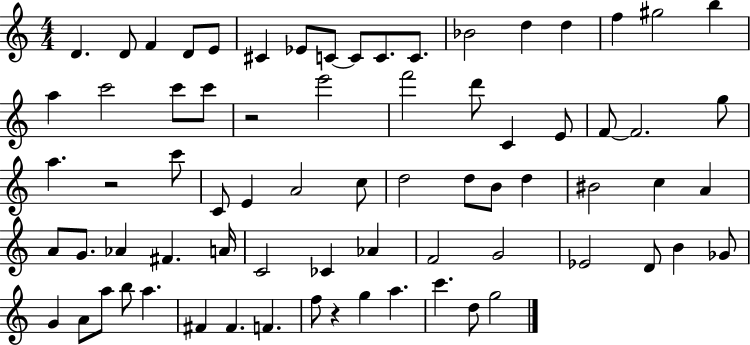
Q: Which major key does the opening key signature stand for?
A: C major